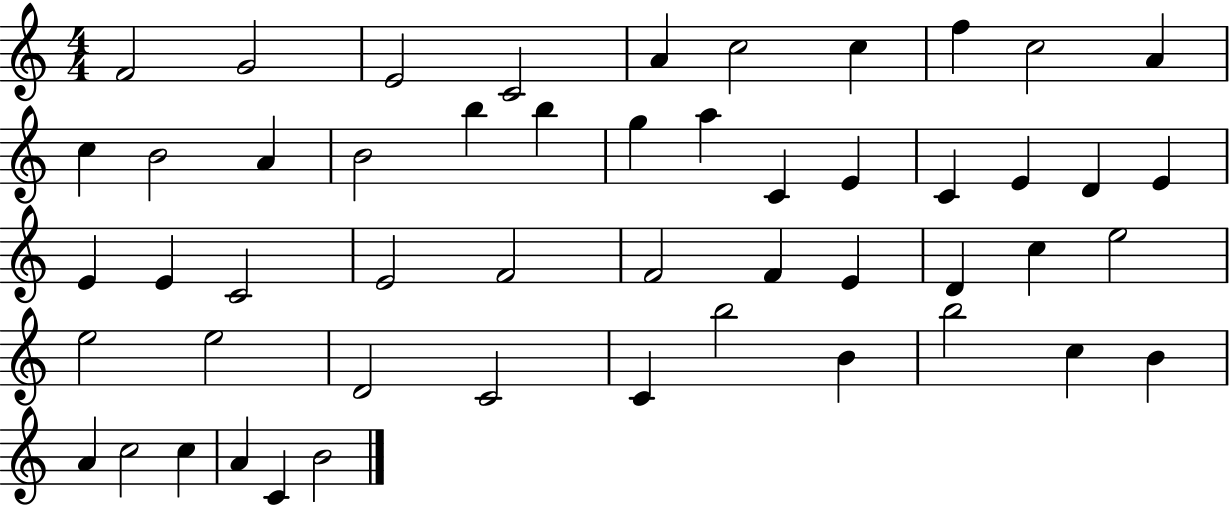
F4/h G4/h E4/h C4/h A4/q C5/h C5/q F5/q C5/h A4/q C5/q B4/h A4/q B4/h B5/q B5/q G5/q A5/q C4/q E4/q C4/q E4/q D4/q E4/q E4/q E4/q C4/h E4/h F4/h F4/h F4/q E4/q D4/q C5/q E5/h E5/h E5/h D4/h C4/h C4/q B5/h B4/q B5/h C5/q B4/q A4/q C5/h C5/q A4/q C4/q B4/h